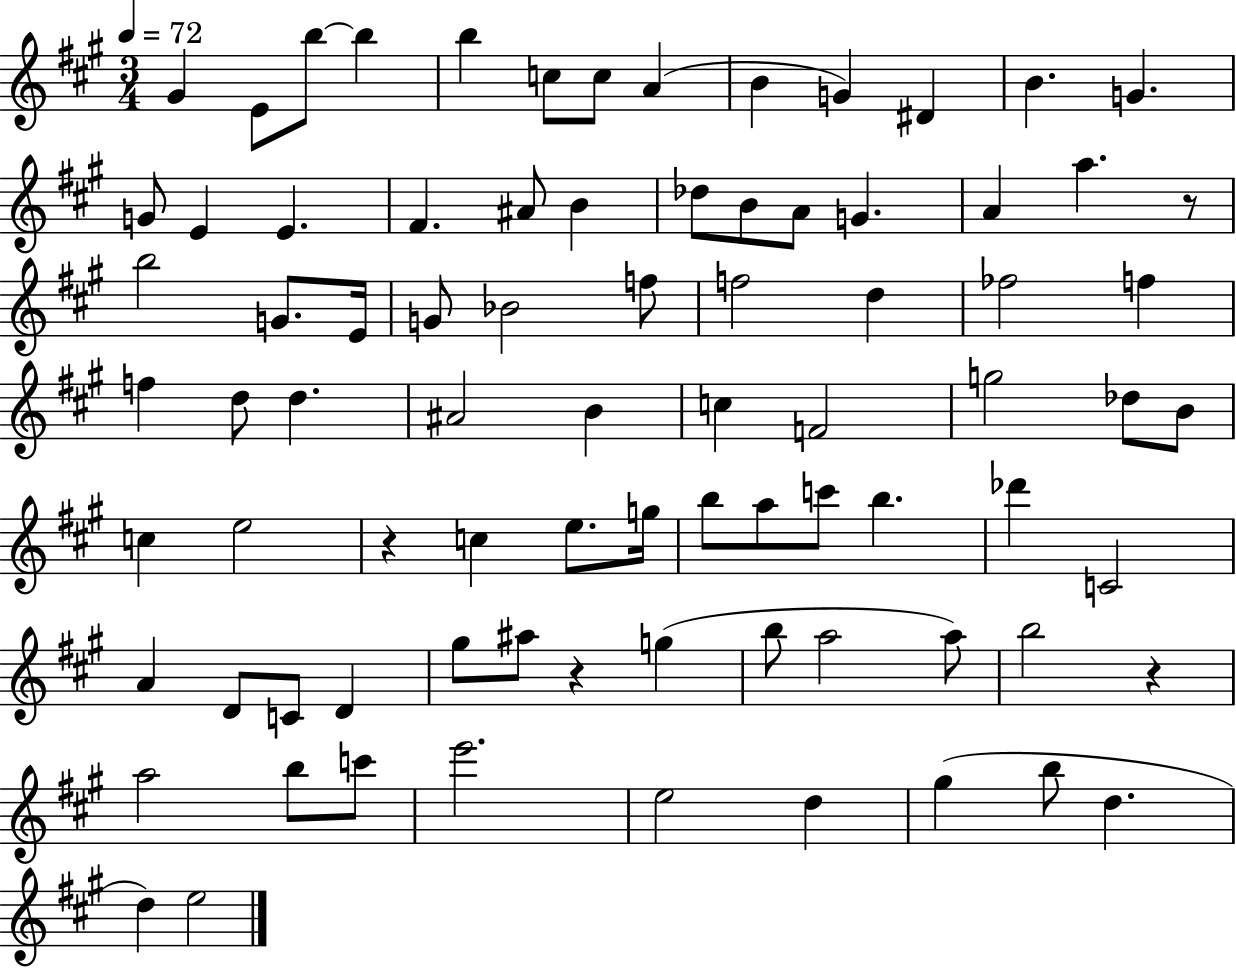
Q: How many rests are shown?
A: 4